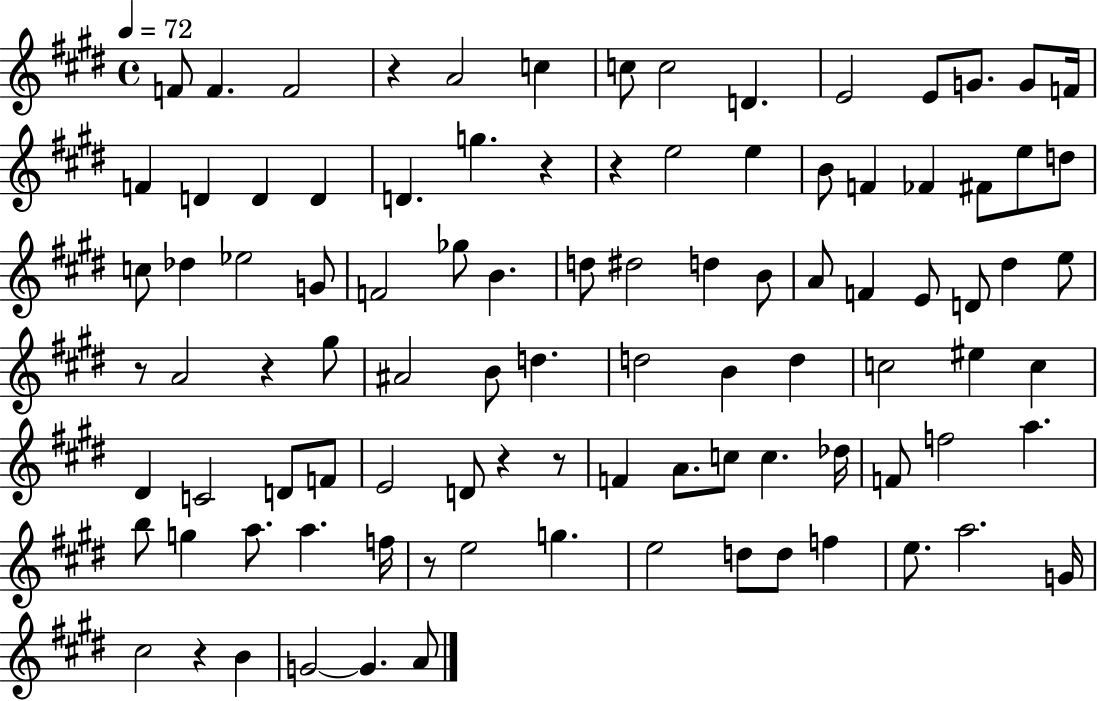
F4/e F4/q. F4/h R/q A4/h C5/q C5/e C5/h D4/q. E4/h E4/e G4/e. G4/e F4/s F4/q D4/q D4/q D4/q D4/q. G5/q. R/q R/q E5/h E5/q B4/e F4/q Fb4/q F#4/e E5/e D5/e C5/e Db5/q Eb5/h G4/e F4/h Gb5/e B4/q. D5/e D#5/h D5/q B4/e A4/e F4/q E4/e D4/e D#5/q E5/e R/e A4/h R/q G#5/e A#4/h B4/e D5/q. D5/h B4/q D5/q C5/h E#5/q C5/q D#4/q C4/h D4/e F4/e E4/h D4/e R/q R/e F4/q A4/e. C5/e C5/q. Db5/s F4/e F5/h A5/q. B5/e G5/q A5/e. A5/q. F5/s R/e E5/h G5/q. E5/h D5/e D5/e F5/q E5/e. A5/h. G4/s C#5/h R/q B4/q G4/h G4/q. A4/e